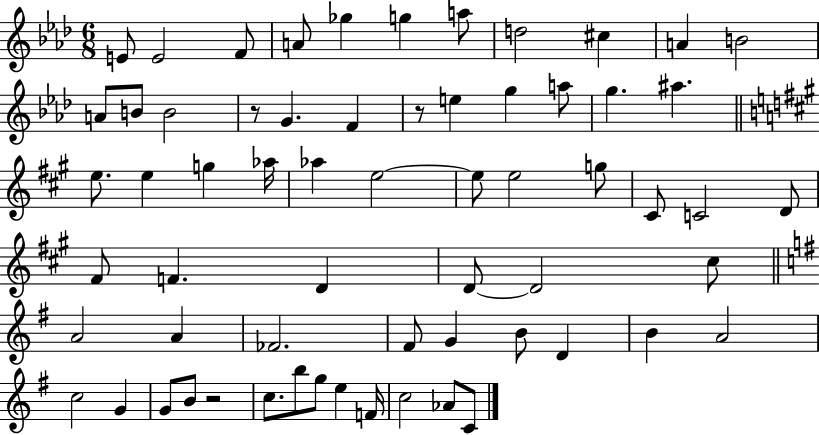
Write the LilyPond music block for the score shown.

{
  \clef treble
  \numericTimeSignature
  \time 6/8
  \key aes \major
  e'8 e'2 f'8 | a'8 ges''4 g''4 a''8 | d''2 cis''4 | a'4 b'2 | \break a'8 b'8 b'2 | r8 g'4. f'4 | r8 e''4 g''4 a''8 | g''4. ais''4. | \break \bar "||" \break \key a \major e''8. e''4 g''4 aes''16 | aes''4 e''2~ | e''8 e''2 g''8 | cis'8 c'2 d'8 | \break fis'8 f'4. d'4 | d'8~ d'2 cis''8 | \bar "||" \break \key g \major a'2 a'4 | fes'2. | fis'8 g'4 b'8 d'4 | b'4 a'2 | \break c''2 g'4 | g'8 b'8 r2 | c''8. b''8 g''8 e''4 f'16 | c''2 aes'8 c'8 | \break \bar "|."
}